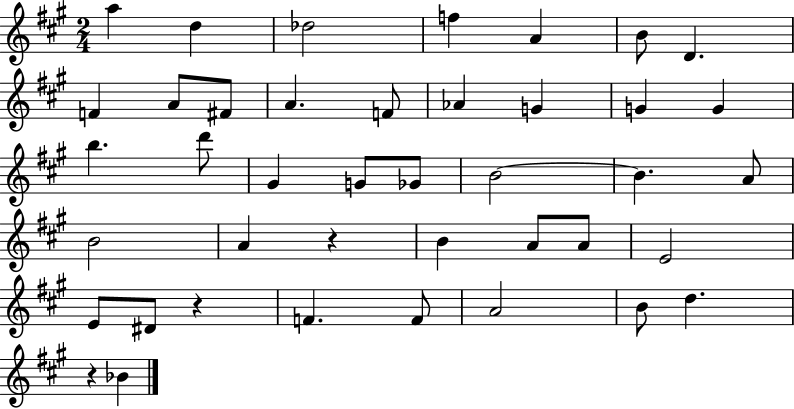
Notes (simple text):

A5/q D5/q Db5/h F5/q A4/q B4/e D4/q. F4/q A4/e F#4/e A4/q. F4/e Ab4/q G4/q G4/q G4/q B5/q. D6/e G#4/q G4/e Gb4/e B4/h B4/q. A4/e B4/h A4/q R/q B4/q A4/e A4/e E4/h E4/e D#4/e R/q F4/q. F4/e A4/h B4/e D5/q. R/q Bb4/q